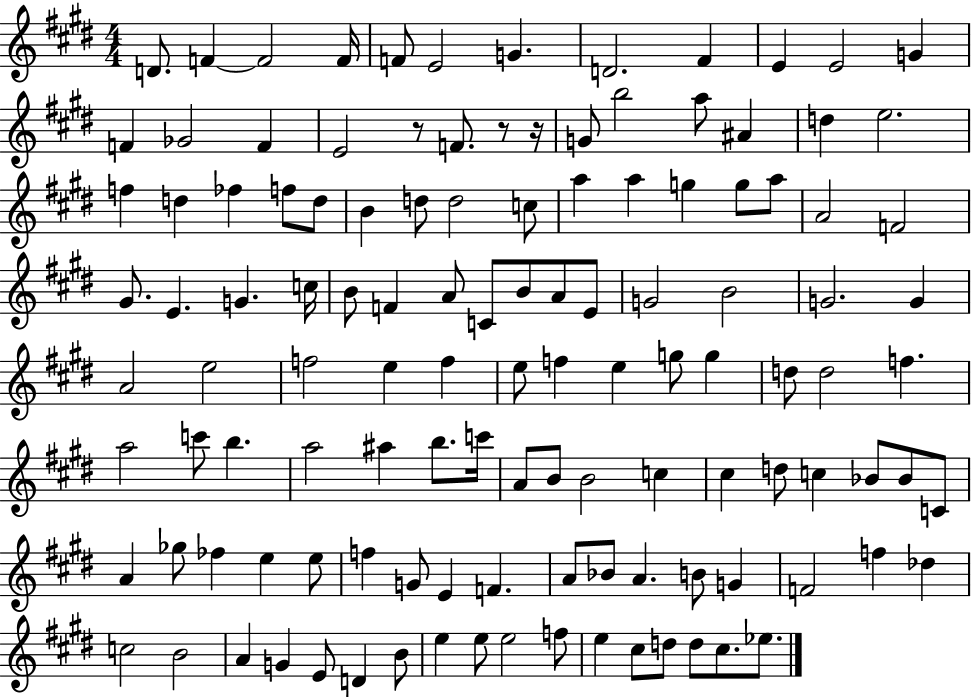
X:1
T:
M:4/4
L:1/8
K:E
=D3/2 =F2- =F4 =F/2 | =F E4 =G3 | =D6 F2 | E2 E4 =G2 |
=F2 _G4 =F2 | E4 z =F3/2 z z/2 | =G b4 a ^A2 | =d2 e6 |
=f2 =d2 _f2 =f =d | B2 =d =d4 =c | a2 a2 =g2 =g a | A4 =F4 |
G3/2 E3 =G3 =c/2 | B =F2 A =C B A E | =G4 B4 | =G6 =G2 |
A4 e4 | =f4 e2 =f2 | e =f2 e2 =g =g2 | =d =d4 =f3 |
a4 =c' b3 | a4 ^a2 b3/2 =c'/2 | A B B4 =c2 | c2 =d =c2 _B _B =C |
A2 _g _f2 e2 e | =f2 =G E2 =F3 | A _B A3 =B =G2 | =F4 =f2 _d2 |
=c4 B4 | A2 =G2 E =D2 B | e2 e e4 =f | e2 c =d =d c3/2 _e3/2 |]